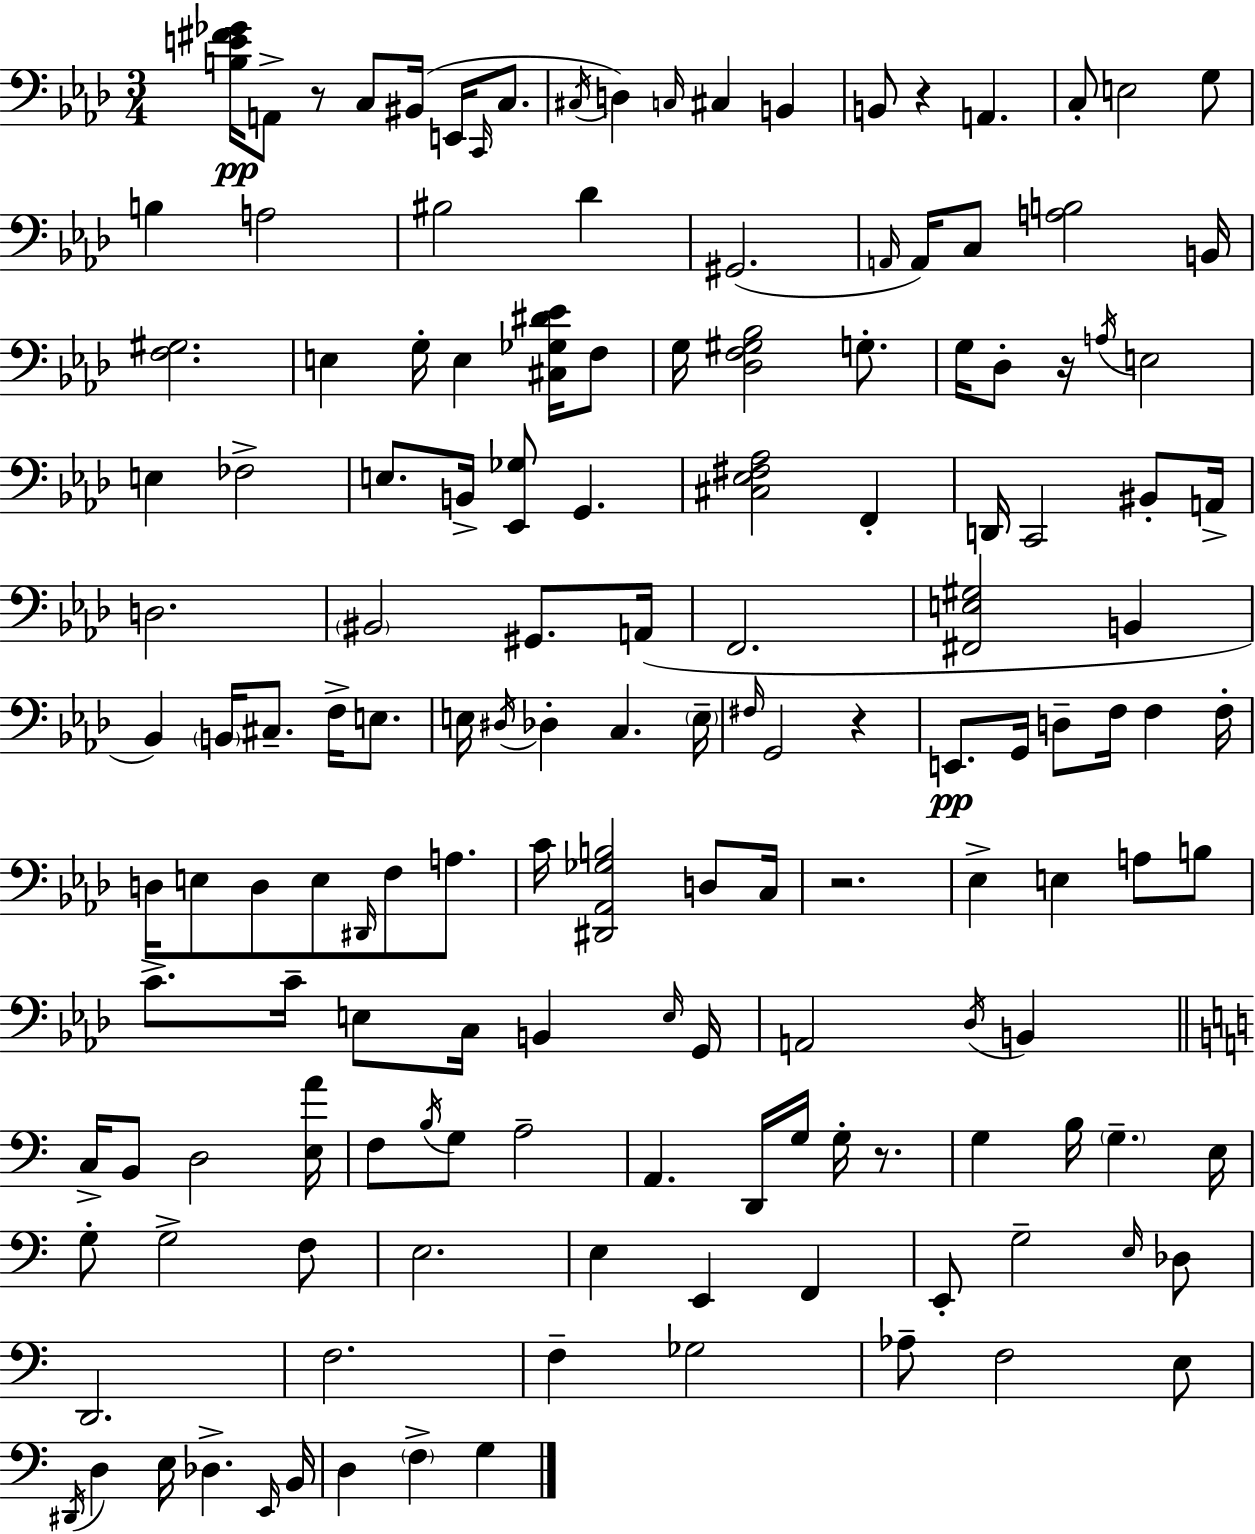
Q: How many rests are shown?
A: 6